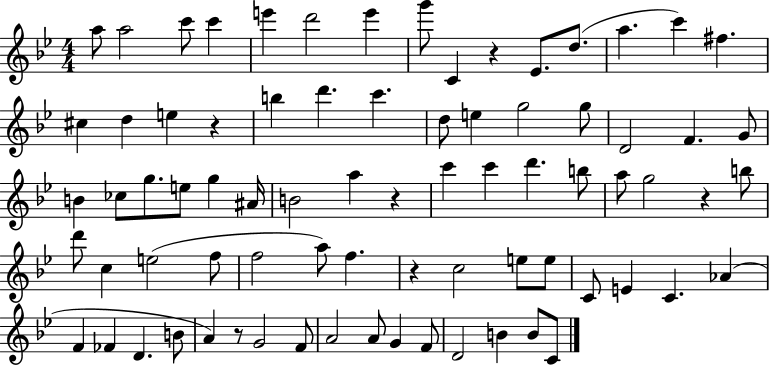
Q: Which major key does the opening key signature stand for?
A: Bb major